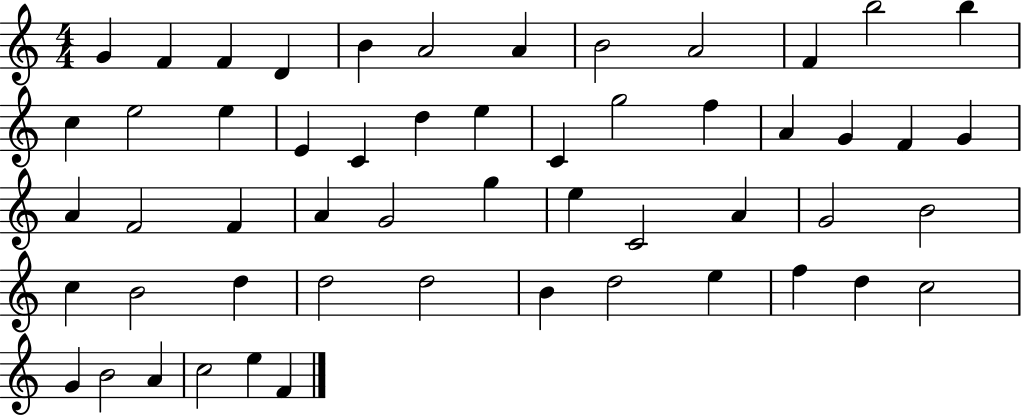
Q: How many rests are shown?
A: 0